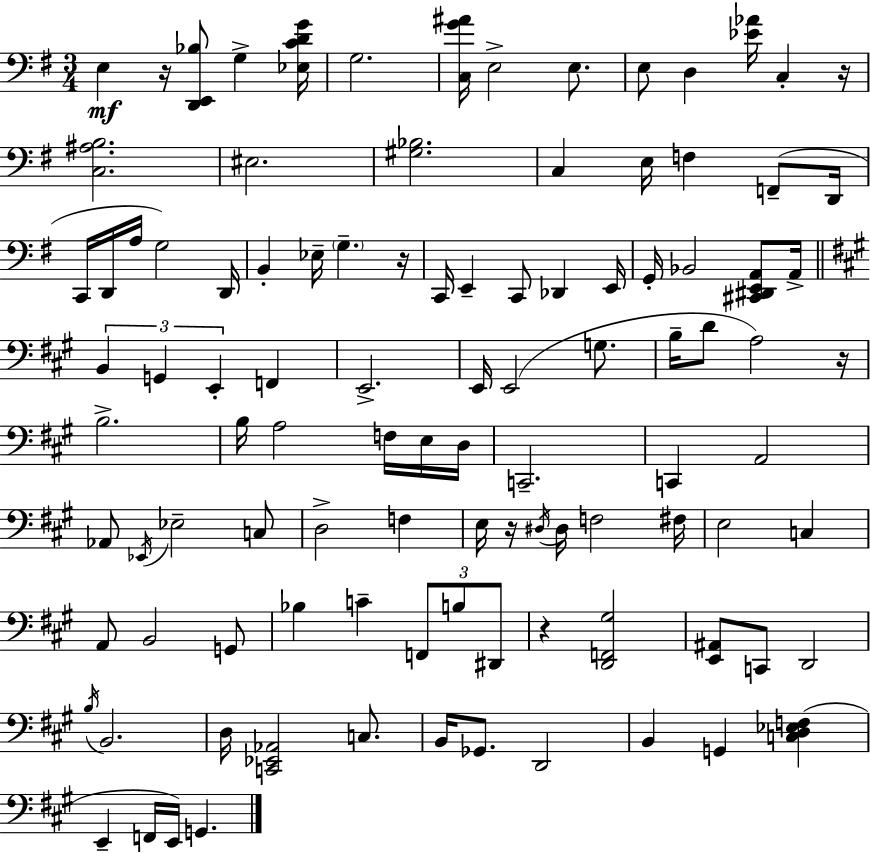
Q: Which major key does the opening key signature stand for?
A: G major